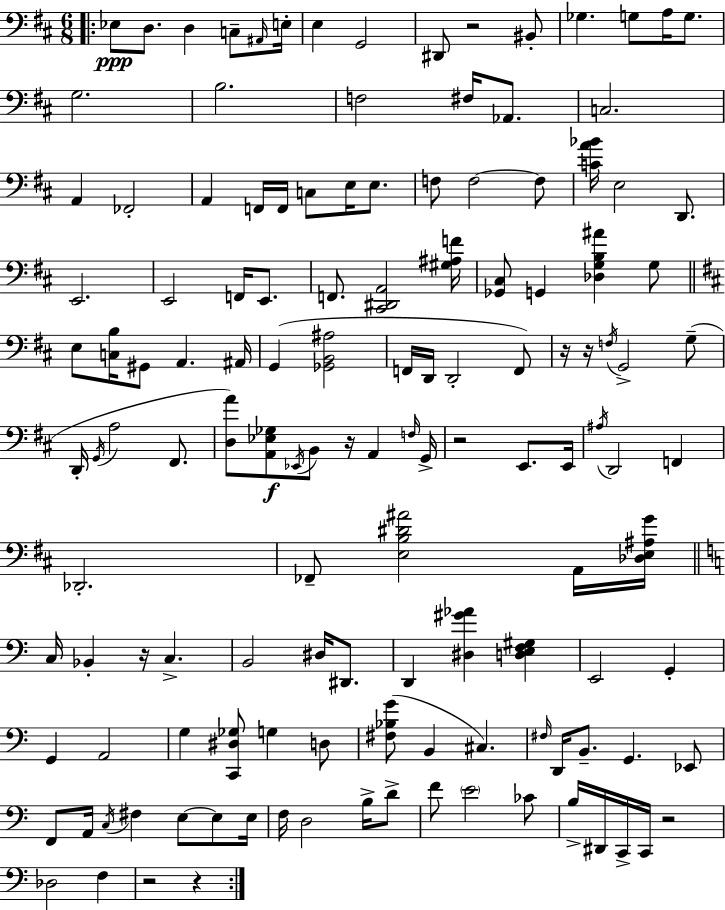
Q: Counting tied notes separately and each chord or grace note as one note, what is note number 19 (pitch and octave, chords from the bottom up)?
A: Ab2